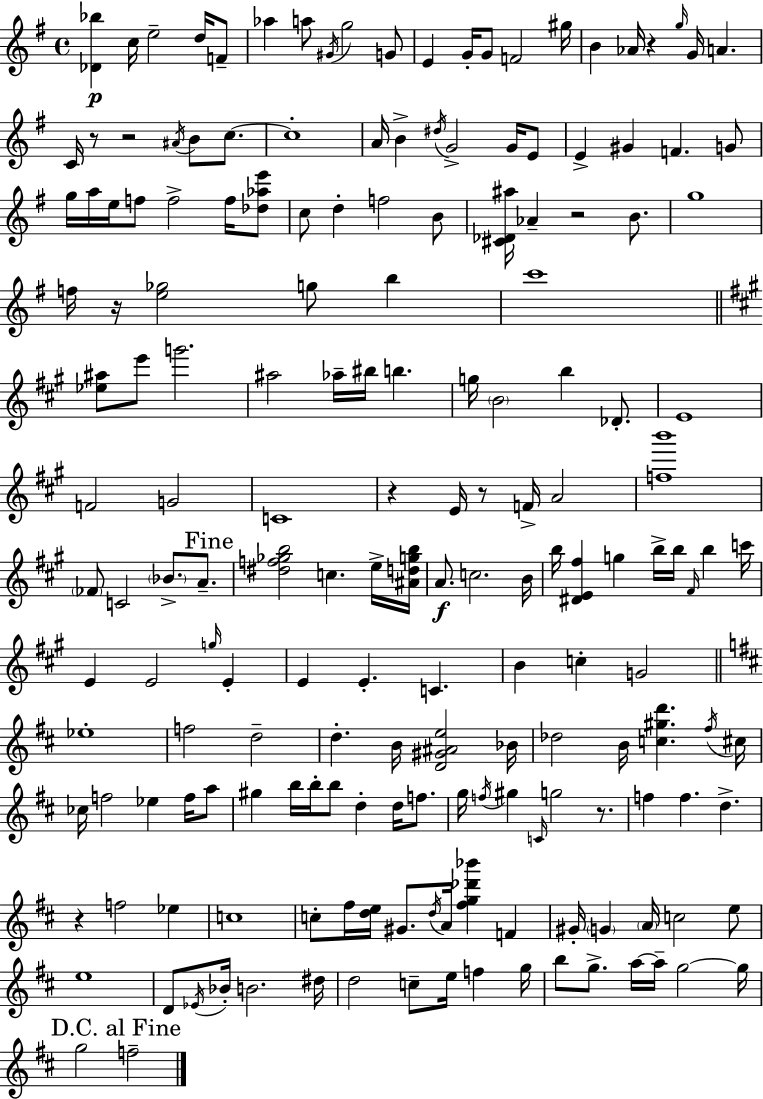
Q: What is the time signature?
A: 4/4